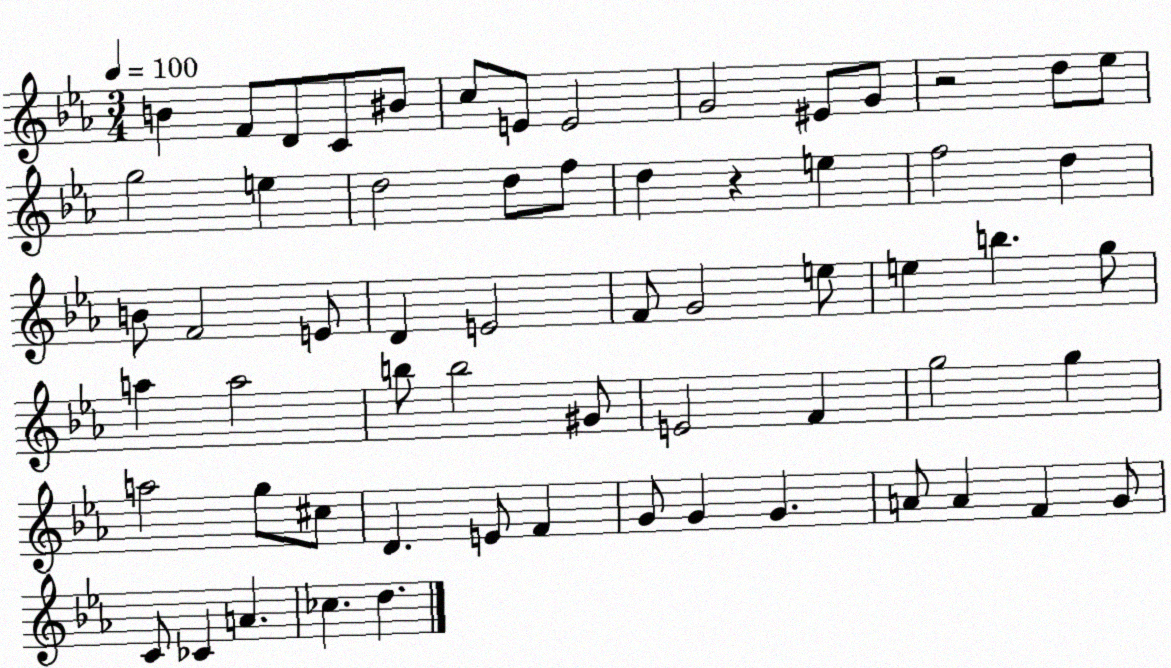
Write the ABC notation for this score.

X:1
T:
M:3/4
L:1/8
Q:1/4=100
K:Eb
=B2 F D C ^B | c =E =E4 | G4 ^E G | z4 d e |
g4 =e2 | d4 d f | d2 z2 =e2 | f4 d2 |
=B F4 =E | D2 =E4 | F G4 =e | =e2 =b3 g |
=a2 =a4 | =b =b4 ^G | =E4 F2 | g4 g2 |
=a4 g ^c | D3 =E F2 | G G2 G3 | =A =A2 F2 G |
C _C2 =A3 | _c3 d3 |]